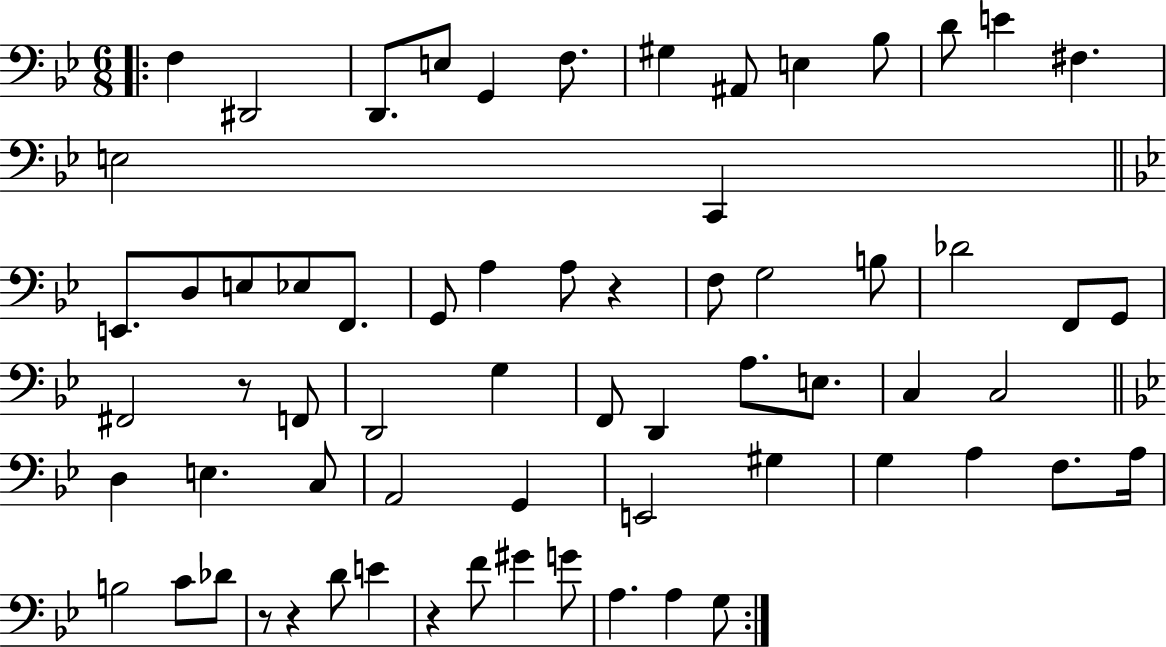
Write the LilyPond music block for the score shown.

{
  \clef bass
  \numericTimeSignature
  \time 6/8
  \key bes \major
  \repeat volta 2 { \bar ".|:" f4 dis,2 | d,8. e8 g,4 f8. | gis4 ais,8 e4 bes8 | d'8 e'4 fis4. | \break e2 c,4 | \bar "||" \break \key bes \major e,8. d8 e8 ees8 f,8. | g,8 a4 a8 r4 | f8 g2 b8 | des'2 f,8 g,8 | \break fis,2 r8 f,8 | d,2 g4 | f,8 d,4 a8. e8. | c4 c2 | \break \bar "||" \break \key g \minor d4 e4. c8 | a,2 g,4 | e,2 gis4 | g4 a4 f8. a16 | \break b2 c'8 des'8 | r8 r4 d'8 e'4 | r4 f'8 gis'4 g'8 | a4. a4 g8 | \break }
}